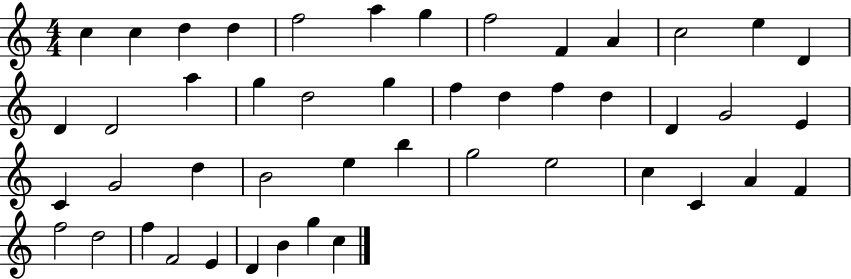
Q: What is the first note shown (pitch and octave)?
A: C5